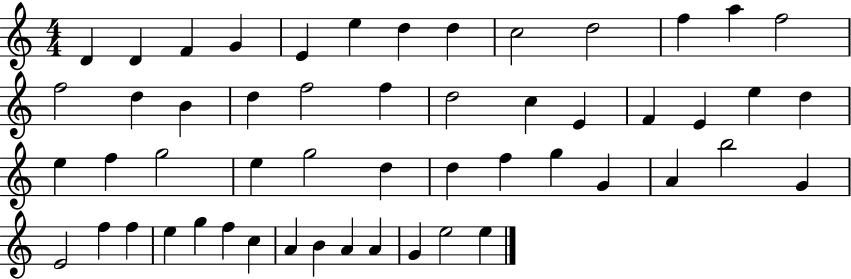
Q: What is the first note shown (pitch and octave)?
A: D4